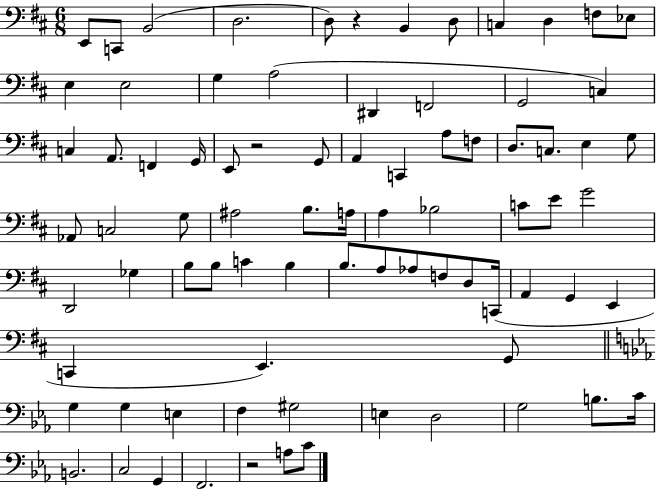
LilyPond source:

{
  \clef bass
  \numericTimeSignature
  \time 6/8
  \key d \major
  e,8 c,8 b,2( | d2. | d8) r4 b,4 d8 | c4 d4 f8 ees8 | \break e4 e2 | g4 a2( | dis,4 f,2 | g,2 c4) | \break c4 a,8. f,4 g,16 | e,8 r2 g,8 | a,4 c,4 a8 f8 | d8. c8. e4 g8 | \break aes,8 c2 g8 | ais2 b8. a16 | a4 bes2 | c'8 e'8 g'2 | \break d,2 ges4 | b8 b8 c'4 b4 | b8. a8 aes8 f8 d8 c,16( | a,4 g,4 e,4 | \break c,4 e,4.) g,8 | \bar "||" \break \key ees \major g4 g4 e4 | f4 gis2 | e4 d2 | g2 b8. c'16 | \break b,2. | c2 g,4 | f,2. | r2 a8 c'8 | \break \bar "|."
}